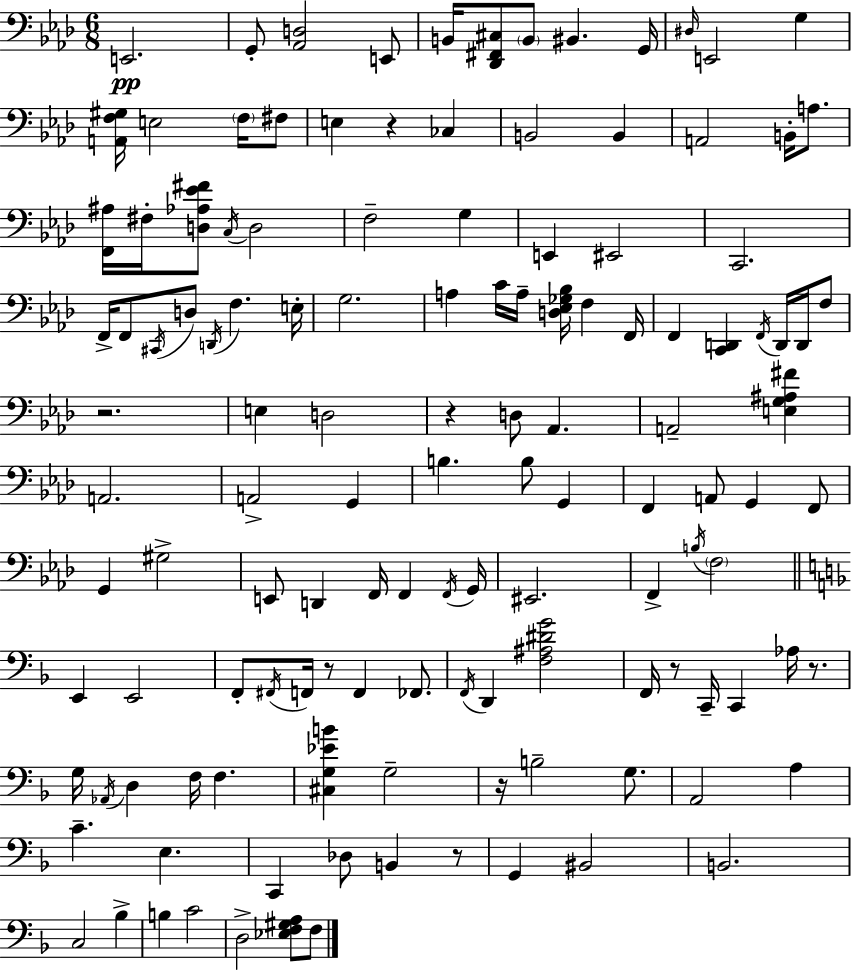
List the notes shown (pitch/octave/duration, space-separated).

E2/h. G2/e [Ab2,D3]/h E2/e B2/s [Db2,F#2,C#3]/e B2/e B#2/q. G2/s {D#3/s} E2/h G3/q [A2,F3,G#3]/s E3/h F3/s F#3/e E3/q R/q Cb3/q B2/h B2/q A2/h B2/s A3/e. [F2,A#3]/s F#3/s [D3,Ab3,Eb4,F#4]/e {C3/s} D3/h F3/h G3/q E2/q E#2/h C2/h. F2/s F2/e {C#2/s} D3/e {D2/s} F3/q. E3/s G3/h. A3/q C4/s A3/s [D3,Eb3,Gb3,Bb3]/s F3/q F2/s F2/q [C2,D2]/q {F2/s} D2/s D2/s F3/e R/h. E3/q D3/h R/q D3/e Ab2/q. A2/h [E3,G3,A#3,F#4]/q A2/h. A2/h G2/q B3/q. B3/e G2/q F2/q A2/e G2/q F2/e G2/q G#3/h E2/e D2/q F2/s F2/q {F2/s} G2/s E#2/h. F2/q {B3/s} F3/h E2/q E2/h F2/e {F#2/s} F2/s R/e F2/q Fb2/e. {F2/s} D2/q [F3,A#3,D#4,G4]/h F2/s R/e C2/s C2/q Ab3/s R/e. G3/s {Ab2/s} D3/q F3/s F3/q. [C#3,G3,Eb4,B4]/q G3/h R/s B3/h G3/e. A2/h A3/q C4/q. E3/q. C2/q Db3/e B2/q R/e G2/q B#2/h B2/h. C3/h Bb3/q B3/q C4/h D3/h [Eb3,F3,G#3,A3]/e F3/e